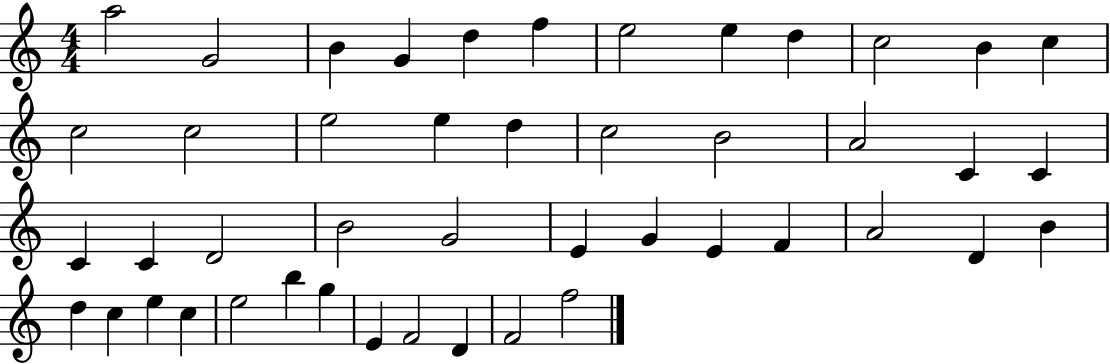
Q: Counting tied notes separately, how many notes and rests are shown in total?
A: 46